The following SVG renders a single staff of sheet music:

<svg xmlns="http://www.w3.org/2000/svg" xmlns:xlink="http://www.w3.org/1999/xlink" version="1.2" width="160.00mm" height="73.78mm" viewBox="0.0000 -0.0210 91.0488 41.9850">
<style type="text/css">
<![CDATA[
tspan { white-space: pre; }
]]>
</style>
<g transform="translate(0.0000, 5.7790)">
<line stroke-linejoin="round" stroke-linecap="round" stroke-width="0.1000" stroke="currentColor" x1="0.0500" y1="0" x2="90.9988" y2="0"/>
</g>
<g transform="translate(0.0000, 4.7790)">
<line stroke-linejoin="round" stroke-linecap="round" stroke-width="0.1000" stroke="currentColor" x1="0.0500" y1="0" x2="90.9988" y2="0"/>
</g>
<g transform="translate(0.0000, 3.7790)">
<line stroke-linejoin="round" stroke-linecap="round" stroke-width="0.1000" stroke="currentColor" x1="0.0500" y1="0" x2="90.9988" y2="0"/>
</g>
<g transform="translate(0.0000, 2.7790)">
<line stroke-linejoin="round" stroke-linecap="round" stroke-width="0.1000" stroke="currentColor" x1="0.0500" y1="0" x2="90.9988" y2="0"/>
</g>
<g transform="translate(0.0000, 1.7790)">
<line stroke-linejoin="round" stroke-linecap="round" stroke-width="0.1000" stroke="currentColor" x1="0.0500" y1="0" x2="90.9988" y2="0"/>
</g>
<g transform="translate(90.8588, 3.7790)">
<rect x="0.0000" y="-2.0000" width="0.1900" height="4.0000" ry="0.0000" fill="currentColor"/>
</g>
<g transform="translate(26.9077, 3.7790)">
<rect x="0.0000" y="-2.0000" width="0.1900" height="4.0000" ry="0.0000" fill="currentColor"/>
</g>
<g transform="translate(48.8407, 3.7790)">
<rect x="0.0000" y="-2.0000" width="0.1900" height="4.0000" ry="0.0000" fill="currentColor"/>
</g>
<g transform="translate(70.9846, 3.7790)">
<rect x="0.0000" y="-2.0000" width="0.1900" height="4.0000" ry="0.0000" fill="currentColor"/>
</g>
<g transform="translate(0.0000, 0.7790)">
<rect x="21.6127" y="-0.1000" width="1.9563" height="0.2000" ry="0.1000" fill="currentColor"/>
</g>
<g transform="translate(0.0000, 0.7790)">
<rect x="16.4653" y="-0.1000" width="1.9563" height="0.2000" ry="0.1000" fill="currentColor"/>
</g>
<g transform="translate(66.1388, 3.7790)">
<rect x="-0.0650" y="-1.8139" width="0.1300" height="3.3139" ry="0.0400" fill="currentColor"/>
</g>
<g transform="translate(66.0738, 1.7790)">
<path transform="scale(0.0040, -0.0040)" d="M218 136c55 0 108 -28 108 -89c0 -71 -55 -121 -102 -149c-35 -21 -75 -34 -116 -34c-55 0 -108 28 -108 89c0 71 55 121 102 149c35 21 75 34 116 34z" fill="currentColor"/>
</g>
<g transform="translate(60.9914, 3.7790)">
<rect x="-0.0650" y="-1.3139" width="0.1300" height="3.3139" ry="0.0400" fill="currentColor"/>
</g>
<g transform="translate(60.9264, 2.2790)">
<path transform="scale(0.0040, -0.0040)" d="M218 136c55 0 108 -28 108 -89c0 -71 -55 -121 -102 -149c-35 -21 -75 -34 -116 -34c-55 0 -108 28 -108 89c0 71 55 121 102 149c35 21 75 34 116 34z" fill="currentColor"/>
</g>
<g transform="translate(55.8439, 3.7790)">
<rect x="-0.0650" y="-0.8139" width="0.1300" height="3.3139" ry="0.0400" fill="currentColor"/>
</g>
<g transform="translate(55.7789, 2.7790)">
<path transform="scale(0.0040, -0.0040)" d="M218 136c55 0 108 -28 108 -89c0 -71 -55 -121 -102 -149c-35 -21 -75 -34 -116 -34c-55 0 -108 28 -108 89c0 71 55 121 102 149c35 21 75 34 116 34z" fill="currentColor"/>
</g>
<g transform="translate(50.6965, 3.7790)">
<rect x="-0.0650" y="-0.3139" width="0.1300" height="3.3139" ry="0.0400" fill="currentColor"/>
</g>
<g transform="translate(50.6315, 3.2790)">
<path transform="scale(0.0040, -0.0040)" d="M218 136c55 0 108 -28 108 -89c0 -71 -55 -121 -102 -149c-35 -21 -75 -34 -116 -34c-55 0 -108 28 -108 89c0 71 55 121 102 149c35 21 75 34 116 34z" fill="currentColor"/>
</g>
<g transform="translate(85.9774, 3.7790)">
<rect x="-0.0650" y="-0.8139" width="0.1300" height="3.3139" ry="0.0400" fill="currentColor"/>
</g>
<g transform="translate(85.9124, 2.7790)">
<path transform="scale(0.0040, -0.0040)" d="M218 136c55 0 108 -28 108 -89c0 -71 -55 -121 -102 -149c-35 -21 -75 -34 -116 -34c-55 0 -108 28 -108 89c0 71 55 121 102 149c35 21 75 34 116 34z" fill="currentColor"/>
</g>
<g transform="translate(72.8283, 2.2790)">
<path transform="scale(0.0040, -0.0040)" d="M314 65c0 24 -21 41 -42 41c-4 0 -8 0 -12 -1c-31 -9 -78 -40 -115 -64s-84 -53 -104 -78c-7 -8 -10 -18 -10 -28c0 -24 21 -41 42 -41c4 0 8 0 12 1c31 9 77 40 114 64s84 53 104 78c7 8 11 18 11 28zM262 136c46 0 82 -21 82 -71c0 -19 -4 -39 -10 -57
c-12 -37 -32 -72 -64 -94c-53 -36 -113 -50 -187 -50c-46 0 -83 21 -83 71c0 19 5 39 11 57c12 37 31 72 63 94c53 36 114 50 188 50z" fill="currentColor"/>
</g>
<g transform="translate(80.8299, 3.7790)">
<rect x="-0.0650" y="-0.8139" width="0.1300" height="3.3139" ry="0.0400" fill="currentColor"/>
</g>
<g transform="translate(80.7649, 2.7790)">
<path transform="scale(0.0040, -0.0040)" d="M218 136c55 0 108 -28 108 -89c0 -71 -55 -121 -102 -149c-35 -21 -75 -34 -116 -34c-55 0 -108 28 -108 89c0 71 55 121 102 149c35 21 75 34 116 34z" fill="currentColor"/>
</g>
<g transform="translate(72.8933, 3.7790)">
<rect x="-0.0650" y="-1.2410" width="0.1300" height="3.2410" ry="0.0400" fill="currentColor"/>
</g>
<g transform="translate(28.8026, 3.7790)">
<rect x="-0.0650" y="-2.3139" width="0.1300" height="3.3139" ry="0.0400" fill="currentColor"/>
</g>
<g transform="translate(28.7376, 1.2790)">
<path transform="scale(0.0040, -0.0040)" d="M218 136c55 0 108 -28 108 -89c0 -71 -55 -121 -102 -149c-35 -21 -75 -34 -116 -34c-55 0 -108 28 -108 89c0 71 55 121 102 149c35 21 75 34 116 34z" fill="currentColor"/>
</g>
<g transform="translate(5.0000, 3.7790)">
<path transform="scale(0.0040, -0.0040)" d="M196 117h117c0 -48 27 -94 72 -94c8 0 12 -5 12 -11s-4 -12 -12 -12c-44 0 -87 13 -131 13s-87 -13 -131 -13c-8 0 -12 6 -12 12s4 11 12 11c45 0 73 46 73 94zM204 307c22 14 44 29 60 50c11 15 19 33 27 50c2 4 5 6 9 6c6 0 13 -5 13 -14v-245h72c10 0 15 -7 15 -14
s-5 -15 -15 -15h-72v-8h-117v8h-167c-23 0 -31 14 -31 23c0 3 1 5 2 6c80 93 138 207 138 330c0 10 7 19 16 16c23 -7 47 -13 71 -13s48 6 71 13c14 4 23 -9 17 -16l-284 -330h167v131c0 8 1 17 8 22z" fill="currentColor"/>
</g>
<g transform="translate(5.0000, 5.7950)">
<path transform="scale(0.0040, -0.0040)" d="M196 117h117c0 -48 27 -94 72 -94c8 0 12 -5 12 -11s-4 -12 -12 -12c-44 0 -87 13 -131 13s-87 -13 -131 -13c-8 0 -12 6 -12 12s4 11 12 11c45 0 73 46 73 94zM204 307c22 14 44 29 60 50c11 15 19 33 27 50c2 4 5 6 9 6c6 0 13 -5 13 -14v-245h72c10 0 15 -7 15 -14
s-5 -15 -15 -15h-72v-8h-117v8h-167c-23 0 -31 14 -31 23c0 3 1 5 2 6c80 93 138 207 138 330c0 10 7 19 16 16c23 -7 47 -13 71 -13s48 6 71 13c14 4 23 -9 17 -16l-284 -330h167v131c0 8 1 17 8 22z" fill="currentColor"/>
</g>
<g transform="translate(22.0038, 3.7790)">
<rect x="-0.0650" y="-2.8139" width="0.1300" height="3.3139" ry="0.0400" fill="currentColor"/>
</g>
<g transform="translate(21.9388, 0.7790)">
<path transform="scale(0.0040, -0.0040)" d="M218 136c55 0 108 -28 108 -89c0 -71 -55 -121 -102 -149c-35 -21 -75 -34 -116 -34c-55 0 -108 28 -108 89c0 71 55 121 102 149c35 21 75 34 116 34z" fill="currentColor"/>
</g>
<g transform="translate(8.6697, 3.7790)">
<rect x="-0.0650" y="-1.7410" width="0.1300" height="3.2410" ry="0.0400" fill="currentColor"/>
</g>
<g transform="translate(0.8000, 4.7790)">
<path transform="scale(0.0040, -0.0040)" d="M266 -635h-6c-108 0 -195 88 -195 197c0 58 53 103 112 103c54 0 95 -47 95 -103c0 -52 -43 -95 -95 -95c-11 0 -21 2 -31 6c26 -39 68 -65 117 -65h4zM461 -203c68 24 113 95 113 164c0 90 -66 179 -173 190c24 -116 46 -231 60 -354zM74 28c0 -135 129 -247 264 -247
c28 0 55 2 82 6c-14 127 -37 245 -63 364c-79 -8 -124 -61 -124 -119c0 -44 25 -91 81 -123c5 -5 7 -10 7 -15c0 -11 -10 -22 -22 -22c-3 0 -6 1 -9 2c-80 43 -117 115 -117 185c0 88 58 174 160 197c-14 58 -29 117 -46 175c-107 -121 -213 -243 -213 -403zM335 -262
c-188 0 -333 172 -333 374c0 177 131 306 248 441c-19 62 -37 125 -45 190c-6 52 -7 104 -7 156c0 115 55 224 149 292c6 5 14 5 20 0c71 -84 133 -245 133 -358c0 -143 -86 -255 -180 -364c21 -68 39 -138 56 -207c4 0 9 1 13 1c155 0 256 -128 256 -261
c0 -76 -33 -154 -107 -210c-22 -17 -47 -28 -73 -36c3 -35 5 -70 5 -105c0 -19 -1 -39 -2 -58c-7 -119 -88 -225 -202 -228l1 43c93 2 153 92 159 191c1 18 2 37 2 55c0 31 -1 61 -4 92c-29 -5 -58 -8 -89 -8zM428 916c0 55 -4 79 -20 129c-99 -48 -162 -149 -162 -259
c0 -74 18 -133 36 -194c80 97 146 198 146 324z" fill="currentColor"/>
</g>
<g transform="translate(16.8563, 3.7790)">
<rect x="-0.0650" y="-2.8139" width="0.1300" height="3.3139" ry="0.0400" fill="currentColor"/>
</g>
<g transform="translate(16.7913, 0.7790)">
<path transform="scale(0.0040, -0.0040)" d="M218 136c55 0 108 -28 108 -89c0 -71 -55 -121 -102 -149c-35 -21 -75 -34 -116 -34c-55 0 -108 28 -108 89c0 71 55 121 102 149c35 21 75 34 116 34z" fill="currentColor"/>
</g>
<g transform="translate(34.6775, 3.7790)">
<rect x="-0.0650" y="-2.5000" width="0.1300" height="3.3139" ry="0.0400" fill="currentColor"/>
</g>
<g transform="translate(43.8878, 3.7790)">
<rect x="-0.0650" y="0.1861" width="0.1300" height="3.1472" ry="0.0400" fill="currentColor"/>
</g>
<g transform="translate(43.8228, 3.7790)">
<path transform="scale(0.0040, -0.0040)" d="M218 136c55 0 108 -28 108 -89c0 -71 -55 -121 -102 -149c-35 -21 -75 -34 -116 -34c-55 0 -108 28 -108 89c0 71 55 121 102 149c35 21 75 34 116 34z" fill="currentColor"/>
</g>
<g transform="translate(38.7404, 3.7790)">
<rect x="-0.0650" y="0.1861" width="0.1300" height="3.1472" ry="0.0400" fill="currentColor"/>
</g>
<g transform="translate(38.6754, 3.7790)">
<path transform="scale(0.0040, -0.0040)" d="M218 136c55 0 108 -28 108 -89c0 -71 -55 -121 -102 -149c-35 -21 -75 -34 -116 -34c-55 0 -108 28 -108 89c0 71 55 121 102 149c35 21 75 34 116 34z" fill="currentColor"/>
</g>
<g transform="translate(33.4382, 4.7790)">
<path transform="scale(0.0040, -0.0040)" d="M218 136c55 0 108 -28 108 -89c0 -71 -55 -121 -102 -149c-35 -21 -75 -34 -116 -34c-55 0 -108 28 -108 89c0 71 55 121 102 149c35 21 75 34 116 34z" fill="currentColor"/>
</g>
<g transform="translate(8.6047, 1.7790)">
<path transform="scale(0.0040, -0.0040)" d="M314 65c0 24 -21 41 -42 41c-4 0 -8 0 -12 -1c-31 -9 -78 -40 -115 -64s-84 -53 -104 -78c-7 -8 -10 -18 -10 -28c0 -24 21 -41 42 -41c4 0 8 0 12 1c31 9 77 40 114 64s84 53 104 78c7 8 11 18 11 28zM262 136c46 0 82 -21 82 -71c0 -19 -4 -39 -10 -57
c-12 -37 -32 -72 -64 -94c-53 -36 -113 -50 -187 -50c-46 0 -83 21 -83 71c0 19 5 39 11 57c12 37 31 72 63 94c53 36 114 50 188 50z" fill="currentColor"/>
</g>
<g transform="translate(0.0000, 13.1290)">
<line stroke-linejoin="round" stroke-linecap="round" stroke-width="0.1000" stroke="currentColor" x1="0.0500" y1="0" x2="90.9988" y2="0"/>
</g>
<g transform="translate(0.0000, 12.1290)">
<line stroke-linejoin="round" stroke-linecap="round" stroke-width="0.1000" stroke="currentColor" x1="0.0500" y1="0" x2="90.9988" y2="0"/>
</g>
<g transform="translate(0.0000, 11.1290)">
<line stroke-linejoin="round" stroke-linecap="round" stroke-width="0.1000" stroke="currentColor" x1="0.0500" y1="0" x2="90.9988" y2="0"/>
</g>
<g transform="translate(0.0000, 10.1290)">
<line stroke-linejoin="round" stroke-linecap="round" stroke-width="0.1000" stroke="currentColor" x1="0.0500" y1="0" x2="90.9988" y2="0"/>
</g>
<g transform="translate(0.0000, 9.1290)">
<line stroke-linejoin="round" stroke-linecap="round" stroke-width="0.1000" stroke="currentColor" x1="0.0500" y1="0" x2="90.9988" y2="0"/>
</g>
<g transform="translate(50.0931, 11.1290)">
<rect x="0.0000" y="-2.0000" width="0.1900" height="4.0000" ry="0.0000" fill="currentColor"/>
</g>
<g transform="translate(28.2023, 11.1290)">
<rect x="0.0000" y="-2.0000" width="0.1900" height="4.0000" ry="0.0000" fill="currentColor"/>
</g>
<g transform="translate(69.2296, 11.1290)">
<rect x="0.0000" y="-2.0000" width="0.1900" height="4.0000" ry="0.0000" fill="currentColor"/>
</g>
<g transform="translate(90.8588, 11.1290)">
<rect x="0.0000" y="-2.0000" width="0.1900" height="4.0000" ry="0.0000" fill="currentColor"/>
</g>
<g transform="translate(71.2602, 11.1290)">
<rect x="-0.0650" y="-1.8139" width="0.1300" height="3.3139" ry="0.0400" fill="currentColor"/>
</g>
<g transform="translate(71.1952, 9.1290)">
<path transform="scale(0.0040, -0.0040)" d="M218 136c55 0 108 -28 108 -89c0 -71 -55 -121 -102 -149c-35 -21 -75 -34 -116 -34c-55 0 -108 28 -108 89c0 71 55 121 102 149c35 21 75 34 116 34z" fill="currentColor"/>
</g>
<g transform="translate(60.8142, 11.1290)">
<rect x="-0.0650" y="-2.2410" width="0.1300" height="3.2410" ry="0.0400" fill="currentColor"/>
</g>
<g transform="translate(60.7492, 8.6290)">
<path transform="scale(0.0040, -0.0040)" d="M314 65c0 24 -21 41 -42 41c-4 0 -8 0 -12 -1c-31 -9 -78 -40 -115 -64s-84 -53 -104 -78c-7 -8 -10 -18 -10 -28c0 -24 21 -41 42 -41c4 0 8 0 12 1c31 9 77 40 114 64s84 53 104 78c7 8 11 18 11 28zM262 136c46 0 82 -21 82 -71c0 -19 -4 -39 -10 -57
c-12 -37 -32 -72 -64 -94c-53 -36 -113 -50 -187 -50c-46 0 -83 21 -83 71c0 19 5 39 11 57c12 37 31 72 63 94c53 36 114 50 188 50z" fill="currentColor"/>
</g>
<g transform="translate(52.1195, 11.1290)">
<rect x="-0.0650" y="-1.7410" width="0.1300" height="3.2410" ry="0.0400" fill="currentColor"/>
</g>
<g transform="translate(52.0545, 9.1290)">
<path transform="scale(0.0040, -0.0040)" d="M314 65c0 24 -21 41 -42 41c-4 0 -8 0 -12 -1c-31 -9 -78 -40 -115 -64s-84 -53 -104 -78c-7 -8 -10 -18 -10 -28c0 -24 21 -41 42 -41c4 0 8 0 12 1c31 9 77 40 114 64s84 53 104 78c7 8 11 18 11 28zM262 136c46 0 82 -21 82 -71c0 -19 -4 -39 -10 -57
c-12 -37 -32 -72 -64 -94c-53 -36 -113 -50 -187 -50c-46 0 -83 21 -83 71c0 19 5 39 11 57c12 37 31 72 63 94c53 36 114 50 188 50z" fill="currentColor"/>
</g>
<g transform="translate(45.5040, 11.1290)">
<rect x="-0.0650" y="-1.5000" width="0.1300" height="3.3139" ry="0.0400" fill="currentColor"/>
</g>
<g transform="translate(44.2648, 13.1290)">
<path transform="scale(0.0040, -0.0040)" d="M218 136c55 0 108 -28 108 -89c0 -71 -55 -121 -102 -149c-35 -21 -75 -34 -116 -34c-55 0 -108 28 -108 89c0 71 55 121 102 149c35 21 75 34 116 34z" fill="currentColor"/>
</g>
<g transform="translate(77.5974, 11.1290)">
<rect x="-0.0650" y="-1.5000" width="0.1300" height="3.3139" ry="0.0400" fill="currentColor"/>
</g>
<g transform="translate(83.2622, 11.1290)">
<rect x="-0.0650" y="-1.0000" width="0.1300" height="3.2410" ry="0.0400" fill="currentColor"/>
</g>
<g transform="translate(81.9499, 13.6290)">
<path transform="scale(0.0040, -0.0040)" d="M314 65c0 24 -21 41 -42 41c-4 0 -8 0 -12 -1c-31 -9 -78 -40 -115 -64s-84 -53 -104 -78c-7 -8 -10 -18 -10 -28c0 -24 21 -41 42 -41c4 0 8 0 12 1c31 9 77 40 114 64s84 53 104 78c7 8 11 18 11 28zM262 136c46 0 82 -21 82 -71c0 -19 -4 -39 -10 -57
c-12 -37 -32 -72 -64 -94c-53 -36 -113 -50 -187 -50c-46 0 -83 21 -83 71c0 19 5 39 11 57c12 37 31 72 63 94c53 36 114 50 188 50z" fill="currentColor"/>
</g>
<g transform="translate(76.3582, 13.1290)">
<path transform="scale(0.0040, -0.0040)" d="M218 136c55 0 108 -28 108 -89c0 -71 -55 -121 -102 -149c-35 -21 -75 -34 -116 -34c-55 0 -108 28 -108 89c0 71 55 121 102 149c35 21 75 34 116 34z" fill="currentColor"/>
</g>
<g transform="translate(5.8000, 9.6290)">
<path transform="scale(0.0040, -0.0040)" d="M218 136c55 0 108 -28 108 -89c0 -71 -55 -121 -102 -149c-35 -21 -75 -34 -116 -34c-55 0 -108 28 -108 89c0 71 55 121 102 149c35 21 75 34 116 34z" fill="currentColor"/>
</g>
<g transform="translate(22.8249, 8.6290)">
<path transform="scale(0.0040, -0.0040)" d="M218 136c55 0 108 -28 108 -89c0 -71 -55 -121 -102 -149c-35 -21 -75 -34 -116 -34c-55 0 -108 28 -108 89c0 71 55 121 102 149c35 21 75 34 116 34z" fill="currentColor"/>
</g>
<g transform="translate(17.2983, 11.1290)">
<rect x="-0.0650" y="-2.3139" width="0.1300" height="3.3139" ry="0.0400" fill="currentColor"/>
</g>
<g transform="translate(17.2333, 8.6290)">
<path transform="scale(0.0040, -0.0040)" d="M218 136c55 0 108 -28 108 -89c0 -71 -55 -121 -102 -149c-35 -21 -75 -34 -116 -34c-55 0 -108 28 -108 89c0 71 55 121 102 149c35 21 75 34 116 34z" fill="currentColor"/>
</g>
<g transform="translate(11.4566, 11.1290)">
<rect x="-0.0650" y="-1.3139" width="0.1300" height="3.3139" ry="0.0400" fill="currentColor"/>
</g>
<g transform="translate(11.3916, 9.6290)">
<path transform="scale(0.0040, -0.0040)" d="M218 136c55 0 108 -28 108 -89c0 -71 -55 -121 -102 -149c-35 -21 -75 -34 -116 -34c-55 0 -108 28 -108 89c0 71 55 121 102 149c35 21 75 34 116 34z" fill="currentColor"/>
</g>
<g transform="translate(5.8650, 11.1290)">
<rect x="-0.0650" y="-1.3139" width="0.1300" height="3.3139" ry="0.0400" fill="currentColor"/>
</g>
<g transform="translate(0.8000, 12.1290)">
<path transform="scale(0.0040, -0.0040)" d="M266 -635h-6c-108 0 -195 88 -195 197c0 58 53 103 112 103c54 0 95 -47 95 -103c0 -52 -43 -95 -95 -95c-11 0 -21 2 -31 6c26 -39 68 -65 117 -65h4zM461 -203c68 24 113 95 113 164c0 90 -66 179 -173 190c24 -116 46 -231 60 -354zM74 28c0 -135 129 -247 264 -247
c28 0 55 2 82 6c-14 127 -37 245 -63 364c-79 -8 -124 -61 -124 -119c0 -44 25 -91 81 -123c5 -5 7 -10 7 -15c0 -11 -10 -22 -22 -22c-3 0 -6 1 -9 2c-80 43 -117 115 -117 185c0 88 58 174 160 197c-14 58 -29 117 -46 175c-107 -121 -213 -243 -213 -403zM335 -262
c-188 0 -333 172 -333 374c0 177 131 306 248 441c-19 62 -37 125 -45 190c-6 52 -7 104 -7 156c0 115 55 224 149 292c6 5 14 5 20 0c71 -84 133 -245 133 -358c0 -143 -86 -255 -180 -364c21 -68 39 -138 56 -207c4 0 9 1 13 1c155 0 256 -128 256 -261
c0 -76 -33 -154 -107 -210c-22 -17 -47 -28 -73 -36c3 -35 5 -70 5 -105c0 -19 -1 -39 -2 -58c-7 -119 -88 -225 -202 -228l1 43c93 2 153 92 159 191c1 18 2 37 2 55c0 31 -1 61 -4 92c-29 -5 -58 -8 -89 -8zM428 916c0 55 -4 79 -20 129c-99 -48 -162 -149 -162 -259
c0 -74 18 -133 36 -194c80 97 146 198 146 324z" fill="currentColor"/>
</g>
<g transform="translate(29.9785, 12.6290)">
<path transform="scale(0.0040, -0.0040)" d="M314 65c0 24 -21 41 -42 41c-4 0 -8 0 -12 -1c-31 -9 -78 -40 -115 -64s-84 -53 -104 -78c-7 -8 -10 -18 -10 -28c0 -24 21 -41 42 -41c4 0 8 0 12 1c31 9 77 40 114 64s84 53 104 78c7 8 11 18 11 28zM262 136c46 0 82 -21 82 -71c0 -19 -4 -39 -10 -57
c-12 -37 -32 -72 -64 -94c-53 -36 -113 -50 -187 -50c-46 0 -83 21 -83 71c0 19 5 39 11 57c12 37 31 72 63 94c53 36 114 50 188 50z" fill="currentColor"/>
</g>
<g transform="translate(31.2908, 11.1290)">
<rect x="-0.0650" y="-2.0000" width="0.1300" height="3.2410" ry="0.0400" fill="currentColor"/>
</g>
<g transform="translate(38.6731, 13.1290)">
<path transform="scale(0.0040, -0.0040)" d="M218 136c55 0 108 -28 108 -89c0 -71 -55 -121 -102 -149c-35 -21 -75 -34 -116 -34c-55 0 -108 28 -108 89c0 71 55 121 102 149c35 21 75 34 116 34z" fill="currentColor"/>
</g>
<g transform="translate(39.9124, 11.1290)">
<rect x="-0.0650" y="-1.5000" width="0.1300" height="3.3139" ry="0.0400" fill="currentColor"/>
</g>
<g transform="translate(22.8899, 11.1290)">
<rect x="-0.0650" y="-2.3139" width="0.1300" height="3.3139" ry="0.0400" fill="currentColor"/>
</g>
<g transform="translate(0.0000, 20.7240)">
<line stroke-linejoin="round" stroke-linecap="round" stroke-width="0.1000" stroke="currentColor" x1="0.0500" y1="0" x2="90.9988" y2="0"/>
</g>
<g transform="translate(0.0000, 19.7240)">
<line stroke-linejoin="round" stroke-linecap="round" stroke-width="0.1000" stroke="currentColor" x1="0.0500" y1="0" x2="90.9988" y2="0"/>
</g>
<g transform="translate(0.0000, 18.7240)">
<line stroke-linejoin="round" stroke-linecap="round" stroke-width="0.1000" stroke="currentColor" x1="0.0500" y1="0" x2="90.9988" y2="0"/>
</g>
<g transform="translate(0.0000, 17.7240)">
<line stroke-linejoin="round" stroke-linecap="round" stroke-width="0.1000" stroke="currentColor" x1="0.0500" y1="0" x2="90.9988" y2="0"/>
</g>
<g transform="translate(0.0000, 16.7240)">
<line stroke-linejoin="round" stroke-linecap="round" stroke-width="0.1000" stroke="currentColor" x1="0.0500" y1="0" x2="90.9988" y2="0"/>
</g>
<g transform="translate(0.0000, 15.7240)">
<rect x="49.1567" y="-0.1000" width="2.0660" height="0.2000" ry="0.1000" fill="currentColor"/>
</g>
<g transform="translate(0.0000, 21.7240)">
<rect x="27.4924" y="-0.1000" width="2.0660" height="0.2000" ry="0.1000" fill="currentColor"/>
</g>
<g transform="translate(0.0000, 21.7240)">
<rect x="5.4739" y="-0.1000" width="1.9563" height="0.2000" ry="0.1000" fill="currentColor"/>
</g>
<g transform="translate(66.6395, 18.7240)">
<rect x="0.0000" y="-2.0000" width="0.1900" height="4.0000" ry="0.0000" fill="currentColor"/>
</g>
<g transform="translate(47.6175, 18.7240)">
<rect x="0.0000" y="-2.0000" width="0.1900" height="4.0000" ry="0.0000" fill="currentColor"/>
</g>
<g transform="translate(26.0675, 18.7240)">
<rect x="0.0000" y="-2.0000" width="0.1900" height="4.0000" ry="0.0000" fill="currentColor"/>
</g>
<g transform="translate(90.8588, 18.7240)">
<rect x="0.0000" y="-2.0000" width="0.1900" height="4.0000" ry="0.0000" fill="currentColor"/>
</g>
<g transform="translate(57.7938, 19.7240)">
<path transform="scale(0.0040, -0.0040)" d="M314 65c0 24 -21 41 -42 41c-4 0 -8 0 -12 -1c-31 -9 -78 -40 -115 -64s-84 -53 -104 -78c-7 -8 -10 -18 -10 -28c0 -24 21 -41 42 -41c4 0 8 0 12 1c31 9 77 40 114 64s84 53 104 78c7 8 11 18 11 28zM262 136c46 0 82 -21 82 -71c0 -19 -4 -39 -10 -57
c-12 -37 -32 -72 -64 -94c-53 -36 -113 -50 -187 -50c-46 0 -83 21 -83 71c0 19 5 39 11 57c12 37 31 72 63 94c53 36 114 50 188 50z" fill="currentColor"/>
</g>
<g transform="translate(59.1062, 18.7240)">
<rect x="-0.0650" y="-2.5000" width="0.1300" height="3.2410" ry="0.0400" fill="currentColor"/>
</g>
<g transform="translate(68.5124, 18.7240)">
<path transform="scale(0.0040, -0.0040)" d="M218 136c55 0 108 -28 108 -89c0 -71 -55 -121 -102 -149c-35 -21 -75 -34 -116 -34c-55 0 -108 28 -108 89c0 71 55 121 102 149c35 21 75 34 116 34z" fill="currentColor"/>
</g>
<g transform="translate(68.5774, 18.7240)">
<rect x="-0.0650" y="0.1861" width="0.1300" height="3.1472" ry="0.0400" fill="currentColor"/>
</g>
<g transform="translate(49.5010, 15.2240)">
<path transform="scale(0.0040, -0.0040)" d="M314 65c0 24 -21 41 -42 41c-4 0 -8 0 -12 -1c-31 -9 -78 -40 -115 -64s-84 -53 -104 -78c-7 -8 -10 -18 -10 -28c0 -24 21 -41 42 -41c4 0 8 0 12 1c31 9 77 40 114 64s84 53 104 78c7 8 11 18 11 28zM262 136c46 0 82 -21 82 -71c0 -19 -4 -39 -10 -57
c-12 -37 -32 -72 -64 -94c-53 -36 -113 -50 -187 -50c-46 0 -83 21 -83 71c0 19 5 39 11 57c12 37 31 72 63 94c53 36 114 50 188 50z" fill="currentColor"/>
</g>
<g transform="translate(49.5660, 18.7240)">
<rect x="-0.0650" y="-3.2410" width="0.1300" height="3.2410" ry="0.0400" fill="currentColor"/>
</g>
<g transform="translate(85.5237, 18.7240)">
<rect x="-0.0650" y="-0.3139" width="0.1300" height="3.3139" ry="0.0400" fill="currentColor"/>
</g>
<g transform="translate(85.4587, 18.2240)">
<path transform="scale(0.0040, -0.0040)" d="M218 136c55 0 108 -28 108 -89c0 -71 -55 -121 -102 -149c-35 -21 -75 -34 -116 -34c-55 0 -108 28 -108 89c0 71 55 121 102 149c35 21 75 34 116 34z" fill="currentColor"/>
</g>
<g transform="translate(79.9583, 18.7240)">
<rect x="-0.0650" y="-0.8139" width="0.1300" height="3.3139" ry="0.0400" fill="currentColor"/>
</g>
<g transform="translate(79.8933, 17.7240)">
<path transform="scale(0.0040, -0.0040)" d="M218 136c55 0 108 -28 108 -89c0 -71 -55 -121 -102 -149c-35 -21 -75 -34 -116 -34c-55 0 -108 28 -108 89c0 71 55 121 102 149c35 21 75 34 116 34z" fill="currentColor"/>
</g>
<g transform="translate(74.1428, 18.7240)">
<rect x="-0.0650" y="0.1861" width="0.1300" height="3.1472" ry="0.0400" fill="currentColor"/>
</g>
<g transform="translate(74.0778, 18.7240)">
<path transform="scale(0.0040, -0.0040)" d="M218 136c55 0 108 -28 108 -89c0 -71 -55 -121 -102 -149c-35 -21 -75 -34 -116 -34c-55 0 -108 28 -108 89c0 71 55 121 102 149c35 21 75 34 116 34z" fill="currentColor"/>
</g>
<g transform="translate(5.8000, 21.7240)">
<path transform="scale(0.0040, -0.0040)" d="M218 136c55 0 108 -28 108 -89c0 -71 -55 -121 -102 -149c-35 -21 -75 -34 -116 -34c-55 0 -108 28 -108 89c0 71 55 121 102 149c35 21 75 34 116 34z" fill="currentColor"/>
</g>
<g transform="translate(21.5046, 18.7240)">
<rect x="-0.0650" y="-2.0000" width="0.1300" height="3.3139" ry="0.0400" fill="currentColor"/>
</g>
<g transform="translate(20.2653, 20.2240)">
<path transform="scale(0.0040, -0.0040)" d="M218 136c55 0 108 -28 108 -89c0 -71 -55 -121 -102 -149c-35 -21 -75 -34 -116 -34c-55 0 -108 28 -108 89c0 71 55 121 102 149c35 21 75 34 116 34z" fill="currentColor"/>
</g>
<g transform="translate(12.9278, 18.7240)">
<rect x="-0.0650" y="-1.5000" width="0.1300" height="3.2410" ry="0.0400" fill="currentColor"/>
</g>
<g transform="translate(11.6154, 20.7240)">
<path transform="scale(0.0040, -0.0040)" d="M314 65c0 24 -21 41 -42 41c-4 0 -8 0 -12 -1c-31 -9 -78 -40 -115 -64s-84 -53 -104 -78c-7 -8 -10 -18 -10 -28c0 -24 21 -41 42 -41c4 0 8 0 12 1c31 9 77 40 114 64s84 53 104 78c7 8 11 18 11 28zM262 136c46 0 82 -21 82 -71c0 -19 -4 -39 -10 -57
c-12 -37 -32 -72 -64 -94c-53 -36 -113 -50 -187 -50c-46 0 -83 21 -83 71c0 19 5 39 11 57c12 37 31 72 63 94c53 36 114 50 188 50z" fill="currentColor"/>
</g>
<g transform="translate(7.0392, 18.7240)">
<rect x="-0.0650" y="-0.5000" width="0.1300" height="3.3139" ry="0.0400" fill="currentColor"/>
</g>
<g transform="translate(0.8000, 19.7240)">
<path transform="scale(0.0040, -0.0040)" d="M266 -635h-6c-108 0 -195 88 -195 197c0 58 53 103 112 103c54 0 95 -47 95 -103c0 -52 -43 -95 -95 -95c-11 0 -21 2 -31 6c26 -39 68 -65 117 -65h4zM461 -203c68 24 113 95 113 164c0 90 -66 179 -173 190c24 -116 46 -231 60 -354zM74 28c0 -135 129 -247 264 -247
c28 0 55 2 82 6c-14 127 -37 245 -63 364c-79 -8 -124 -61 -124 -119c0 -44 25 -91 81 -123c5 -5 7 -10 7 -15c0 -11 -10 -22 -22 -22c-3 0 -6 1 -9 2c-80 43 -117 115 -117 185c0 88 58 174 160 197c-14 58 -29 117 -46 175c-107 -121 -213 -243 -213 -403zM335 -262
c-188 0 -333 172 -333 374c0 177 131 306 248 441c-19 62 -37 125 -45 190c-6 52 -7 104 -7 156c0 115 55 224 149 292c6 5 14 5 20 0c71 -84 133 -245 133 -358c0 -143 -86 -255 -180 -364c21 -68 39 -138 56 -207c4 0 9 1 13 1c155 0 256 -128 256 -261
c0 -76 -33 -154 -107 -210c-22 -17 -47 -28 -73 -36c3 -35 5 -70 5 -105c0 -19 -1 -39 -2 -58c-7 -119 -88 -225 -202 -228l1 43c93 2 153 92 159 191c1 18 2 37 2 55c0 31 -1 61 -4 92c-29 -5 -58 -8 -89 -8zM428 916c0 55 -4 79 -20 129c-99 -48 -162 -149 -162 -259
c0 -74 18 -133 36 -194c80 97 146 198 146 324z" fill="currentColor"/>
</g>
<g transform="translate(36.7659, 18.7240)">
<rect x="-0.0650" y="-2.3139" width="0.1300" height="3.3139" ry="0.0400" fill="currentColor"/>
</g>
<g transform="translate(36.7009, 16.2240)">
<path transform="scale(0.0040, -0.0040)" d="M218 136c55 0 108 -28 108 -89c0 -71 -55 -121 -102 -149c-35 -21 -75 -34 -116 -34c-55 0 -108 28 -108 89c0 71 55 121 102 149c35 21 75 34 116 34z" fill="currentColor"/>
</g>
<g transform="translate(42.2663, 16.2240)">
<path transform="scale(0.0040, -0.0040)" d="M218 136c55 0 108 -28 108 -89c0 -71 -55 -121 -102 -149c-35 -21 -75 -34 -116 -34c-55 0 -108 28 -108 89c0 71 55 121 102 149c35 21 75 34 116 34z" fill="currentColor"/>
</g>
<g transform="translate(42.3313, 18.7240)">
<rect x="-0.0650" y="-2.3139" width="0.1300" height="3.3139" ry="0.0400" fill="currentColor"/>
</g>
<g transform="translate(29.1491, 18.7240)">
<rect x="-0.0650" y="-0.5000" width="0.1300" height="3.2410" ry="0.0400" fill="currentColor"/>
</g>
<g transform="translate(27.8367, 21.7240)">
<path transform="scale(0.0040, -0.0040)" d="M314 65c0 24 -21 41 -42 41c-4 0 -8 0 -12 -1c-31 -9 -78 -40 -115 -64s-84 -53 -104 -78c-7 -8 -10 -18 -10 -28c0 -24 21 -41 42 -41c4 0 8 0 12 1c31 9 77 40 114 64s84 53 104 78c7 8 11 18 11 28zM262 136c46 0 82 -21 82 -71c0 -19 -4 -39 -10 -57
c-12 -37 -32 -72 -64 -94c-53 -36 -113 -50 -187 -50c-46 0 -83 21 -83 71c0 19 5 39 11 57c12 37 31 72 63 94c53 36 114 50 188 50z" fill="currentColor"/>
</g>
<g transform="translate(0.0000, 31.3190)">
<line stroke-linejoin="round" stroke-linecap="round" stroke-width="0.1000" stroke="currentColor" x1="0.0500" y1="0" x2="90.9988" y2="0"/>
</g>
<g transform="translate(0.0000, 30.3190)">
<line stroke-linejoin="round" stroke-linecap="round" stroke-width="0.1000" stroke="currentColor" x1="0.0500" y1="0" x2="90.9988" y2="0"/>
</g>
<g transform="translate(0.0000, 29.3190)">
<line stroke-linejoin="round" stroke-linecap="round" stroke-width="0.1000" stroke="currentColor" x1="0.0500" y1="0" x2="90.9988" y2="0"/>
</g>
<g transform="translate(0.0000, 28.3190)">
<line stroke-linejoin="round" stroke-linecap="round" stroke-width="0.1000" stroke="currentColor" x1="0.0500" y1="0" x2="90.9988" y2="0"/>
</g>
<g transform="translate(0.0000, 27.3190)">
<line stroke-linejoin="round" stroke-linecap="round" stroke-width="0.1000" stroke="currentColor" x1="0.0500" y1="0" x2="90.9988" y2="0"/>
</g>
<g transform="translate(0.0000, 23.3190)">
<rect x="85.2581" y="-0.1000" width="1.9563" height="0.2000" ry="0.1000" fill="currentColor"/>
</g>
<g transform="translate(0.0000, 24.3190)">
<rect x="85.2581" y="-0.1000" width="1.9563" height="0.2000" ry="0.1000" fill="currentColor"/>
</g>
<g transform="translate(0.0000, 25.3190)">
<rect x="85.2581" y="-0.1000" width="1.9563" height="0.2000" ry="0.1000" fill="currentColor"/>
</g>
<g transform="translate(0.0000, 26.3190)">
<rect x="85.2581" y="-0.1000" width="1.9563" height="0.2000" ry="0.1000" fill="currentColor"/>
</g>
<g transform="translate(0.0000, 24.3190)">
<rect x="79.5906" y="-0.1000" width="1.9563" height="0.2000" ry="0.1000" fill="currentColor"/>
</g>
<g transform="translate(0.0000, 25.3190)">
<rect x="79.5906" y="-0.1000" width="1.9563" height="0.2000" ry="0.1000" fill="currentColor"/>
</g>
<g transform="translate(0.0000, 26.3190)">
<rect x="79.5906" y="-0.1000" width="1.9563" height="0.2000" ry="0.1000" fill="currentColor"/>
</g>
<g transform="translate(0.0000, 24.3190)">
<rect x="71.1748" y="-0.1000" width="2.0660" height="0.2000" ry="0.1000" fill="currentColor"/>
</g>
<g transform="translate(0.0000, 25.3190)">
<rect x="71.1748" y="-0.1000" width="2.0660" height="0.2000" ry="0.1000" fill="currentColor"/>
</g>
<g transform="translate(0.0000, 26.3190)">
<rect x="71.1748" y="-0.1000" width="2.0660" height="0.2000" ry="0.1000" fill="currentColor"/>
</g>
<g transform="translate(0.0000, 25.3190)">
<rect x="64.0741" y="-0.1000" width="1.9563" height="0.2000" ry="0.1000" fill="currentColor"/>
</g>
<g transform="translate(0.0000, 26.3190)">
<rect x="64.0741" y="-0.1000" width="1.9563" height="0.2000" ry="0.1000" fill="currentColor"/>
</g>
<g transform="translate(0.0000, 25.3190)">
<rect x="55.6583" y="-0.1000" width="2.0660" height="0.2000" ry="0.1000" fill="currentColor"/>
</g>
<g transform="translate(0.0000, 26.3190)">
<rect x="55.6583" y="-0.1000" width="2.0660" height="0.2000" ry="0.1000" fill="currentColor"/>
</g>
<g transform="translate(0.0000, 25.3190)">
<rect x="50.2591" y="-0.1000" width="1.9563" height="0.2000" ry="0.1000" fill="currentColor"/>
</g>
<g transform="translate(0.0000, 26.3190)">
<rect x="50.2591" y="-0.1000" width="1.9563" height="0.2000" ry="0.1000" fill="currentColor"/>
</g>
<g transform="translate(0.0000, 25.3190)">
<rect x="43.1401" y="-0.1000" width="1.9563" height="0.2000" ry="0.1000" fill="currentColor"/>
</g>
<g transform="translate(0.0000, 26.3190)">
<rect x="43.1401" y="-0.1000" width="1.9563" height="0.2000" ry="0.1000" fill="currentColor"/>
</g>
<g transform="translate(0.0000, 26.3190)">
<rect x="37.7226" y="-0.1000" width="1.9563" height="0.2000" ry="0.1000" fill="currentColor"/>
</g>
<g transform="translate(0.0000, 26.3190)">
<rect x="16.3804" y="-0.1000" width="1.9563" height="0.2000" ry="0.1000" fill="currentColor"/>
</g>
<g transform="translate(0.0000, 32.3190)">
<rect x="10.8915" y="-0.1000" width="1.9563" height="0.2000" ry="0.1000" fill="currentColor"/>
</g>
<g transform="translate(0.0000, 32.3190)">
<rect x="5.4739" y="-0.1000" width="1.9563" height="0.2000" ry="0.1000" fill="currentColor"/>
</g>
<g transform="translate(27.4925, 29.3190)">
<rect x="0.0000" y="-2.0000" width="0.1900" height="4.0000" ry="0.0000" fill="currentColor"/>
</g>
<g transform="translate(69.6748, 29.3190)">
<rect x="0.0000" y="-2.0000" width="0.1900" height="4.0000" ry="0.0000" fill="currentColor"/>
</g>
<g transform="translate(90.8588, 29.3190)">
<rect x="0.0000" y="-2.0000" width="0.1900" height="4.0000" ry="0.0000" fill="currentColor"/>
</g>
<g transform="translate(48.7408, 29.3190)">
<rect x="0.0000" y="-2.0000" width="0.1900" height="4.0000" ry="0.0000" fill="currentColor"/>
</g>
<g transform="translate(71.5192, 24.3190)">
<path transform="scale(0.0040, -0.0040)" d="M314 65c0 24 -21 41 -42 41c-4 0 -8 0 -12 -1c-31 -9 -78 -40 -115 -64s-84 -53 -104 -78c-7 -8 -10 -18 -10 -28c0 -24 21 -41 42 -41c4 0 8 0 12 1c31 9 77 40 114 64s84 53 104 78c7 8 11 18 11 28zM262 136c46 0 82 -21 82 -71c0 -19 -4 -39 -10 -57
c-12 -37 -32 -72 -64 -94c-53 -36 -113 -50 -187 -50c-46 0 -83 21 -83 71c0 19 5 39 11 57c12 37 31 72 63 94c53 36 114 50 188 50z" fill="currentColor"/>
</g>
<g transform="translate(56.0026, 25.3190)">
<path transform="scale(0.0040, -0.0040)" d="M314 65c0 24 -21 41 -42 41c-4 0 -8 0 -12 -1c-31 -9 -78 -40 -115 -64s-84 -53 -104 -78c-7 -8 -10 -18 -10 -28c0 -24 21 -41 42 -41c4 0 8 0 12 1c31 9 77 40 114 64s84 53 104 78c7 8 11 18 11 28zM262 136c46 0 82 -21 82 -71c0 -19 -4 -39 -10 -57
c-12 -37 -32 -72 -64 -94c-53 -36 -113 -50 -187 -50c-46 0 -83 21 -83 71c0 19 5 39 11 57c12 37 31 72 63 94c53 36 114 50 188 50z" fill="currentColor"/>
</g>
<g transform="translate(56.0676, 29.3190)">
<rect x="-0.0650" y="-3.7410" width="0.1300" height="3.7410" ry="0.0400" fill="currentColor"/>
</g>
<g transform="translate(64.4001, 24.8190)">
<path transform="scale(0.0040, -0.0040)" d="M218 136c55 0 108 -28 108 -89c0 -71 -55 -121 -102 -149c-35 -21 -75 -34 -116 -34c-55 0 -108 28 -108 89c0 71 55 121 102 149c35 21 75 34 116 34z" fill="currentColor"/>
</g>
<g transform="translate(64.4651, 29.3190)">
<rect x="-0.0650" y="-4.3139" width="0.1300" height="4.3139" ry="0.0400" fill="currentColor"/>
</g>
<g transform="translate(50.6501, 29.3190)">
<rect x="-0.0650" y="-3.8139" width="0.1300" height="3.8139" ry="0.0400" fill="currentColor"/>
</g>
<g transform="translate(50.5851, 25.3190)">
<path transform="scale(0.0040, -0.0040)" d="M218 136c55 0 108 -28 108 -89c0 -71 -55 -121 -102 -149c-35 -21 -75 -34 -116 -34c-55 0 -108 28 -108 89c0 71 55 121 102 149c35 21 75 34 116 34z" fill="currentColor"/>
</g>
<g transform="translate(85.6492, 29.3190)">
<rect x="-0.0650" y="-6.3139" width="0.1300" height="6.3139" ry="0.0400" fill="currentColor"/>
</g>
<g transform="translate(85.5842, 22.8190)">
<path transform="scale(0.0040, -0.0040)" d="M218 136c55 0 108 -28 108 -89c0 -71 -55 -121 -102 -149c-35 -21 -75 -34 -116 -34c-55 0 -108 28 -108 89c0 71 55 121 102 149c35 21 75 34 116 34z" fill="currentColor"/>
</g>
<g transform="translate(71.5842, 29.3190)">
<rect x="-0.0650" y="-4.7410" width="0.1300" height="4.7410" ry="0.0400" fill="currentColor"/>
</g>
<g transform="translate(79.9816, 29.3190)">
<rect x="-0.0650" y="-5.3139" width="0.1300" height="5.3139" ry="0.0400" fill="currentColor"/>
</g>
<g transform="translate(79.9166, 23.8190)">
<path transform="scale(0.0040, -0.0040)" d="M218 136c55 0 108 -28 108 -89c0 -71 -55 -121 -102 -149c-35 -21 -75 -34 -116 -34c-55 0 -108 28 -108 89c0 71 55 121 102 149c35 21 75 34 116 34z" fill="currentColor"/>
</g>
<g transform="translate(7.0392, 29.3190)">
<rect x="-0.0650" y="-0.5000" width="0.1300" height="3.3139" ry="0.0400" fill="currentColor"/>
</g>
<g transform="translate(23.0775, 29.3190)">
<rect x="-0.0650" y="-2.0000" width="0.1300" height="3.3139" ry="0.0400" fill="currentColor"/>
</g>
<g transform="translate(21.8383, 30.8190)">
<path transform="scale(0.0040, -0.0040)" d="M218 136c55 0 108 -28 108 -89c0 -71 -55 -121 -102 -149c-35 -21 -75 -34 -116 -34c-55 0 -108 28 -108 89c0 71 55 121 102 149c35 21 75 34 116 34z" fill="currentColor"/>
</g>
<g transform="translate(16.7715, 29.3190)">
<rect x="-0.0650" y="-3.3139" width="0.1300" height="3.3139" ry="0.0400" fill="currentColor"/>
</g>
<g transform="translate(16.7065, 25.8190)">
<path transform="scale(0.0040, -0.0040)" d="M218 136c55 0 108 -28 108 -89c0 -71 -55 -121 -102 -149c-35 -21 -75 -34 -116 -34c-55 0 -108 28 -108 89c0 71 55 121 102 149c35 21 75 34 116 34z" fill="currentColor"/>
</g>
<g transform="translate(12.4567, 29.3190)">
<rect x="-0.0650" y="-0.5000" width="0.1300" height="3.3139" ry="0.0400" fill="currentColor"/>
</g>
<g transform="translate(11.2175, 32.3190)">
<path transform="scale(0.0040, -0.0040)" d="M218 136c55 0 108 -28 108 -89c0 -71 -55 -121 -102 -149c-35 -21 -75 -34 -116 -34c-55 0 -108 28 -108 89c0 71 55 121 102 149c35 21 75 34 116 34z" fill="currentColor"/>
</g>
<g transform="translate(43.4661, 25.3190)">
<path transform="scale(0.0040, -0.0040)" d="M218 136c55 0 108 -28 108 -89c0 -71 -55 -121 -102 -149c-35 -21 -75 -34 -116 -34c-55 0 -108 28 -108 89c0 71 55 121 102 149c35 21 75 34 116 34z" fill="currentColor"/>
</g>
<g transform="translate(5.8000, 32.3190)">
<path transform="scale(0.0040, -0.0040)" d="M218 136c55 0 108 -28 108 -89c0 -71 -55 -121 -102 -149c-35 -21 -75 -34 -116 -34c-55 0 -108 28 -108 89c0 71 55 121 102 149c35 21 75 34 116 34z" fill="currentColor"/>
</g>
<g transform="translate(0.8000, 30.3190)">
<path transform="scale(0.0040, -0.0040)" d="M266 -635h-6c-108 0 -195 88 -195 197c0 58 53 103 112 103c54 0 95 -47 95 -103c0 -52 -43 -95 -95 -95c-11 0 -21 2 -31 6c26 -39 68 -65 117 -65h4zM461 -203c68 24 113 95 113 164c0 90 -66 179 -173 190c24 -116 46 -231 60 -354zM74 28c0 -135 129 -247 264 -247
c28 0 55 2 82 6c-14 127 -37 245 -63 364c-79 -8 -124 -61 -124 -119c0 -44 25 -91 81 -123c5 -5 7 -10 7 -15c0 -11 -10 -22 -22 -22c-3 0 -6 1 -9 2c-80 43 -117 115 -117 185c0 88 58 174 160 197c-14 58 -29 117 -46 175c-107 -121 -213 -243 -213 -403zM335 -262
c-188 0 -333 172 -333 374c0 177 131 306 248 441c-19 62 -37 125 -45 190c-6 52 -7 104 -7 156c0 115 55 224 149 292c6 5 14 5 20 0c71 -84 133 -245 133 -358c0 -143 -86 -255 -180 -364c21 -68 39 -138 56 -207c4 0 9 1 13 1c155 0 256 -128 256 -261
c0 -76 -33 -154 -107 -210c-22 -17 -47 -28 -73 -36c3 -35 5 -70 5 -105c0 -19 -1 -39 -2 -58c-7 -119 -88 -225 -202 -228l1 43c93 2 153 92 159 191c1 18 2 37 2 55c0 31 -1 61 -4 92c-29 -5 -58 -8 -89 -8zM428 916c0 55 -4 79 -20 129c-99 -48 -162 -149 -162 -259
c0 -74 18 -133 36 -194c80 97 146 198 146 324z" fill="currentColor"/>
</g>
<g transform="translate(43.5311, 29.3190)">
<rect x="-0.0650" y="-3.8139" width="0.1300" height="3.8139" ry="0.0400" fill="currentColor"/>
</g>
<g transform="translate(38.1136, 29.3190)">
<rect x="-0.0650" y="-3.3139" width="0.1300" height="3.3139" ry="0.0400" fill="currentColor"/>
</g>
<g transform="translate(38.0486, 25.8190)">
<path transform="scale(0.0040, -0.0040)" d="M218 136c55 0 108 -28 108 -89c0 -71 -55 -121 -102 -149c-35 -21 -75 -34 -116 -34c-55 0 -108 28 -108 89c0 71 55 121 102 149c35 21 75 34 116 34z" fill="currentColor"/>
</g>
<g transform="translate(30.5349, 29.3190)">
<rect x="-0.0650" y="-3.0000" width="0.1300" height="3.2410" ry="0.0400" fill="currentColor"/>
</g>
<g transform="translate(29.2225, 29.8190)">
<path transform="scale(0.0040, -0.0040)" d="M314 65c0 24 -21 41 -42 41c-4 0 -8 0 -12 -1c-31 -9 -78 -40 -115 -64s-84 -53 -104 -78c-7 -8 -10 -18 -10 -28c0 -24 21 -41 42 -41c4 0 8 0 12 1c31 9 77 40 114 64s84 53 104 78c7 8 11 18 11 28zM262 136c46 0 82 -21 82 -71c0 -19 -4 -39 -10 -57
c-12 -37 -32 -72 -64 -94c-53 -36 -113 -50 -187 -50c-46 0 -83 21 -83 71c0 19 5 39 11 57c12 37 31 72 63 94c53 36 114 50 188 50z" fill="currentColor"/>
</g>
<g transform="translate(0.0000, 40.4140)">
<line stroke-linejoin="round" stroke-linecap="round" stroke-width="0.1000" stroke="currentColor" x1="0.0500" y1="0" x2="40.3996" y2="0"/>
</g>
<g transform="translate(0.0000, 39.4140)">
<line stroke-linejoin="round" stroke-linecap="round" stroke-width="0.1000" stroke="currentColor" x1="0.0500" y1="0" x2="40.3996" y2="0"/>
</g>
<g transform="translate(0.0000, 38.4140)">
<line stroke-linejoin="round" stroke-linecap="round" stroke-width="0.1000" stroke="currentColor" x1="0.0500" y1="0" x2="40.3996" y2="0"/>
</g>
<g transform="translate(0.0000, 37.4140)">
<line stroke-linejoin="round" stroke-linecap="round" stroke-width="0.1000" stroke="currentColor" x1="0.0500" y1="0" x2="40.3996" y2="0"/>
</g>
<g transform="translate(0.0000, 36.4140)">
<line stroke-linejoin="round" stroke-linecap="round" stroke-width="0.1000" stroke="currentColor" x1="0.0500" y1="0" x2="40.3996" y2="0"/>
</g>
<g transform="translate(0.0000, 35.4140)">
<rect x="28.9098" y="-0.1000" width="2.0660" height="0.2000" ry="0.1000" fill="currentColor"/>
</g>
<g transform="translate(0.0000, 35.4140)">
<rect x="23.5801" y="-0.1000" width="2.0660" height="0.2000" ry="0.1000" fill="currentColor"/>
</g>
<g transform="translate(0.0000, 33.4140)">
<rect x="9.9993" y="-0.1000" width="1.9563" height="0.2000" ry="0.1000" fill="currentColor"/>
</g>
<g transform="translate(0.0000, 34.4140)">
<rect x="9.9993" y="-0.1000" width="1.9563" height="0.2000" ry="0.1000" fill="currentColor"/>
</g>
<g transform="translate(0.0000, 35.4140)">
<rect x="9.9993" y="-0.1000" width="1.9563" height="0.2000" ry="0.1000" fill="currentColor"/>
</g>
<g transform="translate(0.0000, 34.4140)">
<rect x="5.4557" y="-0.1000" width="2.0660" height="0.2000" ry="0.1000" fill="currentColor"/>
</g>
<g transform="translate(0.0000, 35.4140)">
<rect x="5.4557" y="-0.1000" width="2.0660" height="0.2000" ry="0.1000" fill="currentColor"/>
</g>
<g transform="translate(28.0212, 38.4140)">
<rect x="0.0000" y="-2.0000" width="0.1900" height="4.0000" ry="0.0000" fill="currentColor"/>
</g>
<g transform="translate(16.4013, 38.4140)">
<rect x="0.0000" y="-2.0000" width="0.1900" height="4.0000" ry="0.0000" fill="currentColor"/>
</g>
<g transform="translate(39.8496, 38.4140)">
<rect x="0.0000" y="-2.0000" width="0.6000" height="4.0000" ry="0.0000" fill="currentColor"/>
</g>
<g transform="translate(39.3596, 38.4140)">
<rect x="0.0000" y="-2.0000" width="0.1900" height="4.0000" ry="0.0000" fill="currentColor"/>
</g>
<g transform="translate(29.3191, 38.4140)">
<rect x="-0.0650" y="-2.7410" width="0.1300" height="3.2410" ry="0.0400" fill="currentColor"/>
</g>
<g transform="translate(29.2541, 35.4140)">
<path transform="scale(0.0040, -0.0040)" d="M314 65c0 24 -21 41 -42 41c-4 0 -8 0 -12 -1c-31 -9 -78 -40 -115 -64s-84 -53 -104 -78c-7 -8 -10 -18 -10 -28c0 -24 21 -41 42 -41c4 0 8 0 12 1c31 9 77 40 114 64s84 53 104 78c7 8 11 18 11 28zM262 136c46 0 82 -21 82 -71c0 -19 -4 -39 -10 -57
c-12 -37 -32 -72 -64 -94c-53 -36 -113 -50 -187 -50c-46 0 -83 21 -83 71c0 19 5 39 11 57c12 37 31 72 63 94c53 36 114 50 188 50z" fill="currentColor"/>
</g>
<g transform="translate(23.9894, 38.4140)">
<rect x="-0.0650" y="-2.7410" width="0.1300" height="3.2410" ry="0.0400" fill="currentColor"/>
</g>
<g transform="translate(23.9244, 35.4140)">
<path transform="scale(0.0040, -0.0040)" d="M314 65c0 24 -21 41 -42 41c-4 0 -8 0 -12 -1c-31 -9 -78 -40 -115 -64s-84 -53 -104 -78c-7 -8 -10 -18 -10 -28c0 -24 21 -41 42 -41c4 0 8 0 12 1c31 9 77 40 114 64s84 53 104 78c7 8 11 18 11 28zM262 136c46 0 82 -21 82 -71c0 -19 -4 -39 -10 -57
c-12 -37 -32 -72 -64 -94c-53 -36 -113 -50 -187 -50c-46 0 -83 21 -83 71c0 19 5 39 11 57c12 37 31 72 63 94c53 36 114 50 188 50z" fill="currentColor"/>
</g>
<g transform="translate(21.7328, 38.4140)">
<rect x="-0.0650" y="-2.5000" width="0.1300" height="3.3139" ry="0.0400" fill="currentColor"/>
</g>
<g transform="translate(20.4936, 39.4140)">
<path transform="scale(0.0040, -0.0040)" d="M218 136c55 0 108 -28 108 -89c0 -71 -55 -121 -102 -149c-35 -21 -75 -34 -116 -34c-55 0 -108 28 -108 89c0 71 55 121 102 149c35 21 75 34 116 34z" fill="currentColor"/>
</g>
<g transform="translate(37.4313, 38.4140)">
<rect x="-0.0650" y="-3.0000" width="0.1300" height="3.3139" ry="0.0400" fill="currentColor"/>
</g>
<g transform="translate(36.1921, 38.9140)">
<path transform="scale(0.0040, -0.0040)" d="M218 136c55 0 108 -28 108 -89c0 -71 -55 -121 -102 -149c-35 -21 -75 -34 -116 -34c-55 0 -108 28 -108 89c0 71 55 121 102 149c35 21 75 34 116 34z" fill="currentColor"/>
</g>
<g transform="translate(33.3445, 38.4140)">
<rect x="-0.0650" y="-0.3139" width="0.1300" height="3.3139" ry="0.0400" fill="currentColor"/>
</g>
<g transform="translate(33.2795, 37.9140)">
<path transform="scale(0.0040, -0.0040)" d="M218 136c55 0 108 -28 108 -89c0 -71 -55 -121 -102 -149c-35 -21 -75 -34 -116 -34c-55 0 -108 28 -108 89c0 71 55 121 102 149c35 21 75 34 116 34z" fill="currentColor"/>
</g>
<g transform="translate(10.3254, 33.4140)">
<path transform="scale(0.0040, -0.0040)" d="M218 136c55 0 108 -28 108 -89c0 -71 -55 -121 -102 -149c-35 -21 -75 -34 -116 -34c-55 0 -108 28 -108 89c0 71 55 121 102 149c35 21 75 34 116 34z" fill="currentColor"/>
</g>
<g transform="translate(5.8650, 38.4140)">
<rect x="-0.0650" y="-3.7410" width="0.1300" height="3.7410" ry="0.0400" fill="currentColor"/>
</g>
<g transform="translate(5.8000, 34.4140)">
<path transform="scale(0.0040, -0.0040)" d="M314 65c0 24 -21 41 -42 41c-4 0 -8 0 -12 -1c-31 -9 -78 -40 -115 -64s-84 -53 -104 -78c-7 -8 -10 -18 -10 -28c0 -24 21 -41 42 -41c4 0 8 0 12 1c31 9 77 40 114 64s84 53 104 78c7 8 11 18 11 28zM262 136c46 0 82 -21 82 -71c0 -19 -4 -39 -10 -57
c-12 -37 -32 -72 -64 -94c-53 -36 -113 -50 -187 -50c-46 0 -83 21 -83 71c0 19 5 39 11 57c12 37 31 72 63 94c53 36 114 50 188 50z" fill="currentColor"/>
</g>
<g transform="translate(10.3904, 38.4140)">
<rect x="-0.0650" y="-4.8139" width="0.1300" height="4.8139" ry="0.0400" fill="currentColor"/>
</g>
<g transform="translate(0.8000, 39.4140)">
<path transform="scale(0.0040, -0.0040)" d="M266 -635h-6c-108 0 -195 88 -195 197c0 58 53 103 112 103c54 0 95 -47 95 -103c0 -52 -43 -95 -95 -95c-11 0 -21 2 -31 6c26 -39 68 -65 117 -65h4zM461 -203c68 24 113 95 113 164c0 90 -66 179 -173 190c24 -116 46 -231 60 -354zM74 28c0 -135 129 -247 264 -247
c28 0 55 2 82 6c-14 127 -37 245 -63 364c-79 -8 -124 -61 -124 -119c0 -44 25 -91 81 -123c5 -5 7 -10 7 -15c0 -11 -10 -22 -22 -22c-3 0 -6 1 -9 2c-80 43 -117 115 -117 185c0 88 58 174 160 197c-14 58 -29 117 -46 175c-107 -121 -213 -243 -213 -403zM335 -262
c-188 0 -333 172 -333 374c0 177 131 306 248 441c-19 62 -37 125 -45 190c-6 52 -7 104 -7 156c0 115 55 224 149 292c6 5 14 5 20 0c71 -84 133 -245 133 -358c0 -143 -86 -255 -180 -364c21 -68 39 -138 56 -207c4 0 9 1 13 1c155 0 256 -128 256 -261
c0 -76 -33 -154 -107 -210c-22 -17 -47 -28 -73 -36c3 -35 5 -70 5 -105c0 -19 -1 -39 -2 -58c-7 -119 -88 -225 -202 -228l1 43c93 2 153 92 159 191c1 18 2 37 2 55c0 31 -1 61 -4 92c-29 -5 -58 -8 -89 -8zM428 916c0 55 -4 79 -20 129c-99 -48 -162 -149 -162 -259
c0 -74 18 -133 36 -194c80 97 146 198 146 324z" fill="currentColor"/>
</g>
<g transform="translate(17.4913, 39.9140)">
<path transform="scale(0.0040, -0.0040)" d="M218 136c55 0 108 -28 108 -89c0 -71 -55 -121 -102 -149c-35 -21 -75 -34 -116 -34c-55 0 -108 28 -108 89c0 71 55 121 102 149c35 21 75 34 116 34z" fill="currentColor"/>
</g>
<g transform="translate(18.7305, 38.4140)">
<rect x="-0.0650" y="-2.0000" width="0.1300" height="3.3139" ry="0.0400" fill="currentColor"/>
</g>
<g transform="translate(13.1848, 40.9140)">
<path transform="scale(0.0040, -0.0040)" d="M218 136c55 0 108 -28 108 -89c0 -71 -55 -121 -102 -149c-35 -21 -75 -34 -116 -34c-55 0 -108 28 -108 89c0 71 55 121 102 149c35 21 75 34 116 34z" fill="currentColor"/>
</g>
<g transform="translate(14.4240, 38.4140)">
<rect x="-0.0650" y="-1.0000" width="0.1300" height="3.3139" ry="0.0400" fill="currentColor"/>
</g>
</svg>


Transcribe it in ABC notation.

X:1
T:
M:4/4
L:1/8
K:C
f4 a2 a2 | g2 G2 B2 B2 | c2 d2 e2 f2 | e4 d2 d2 |
e2 e2 g2 g2 | F4 E2 E2 | f4 g4 | f2 E2 D4 |
C2 E4 F2 | C4 g2 g2 | b4 G4 | B2 B2 d2 c2 |
C2 C2 b2 F2 | A4 b2 c'2 | c'2 c'4 d'2 | e'4 f'2 a'2 |
c'4 e'2 D2 | F2 G2 a4 | a4 c2 A2 |]